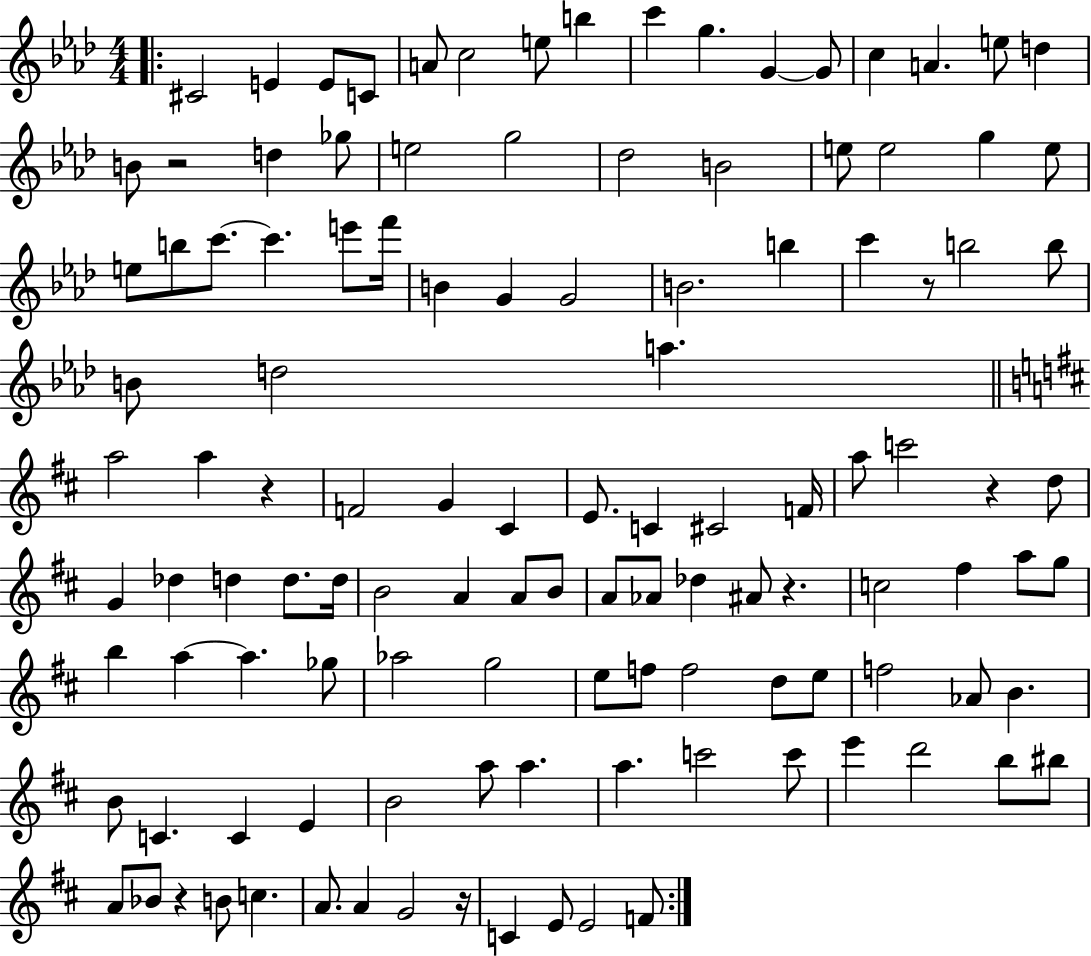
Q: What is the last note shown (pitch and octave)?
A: F4